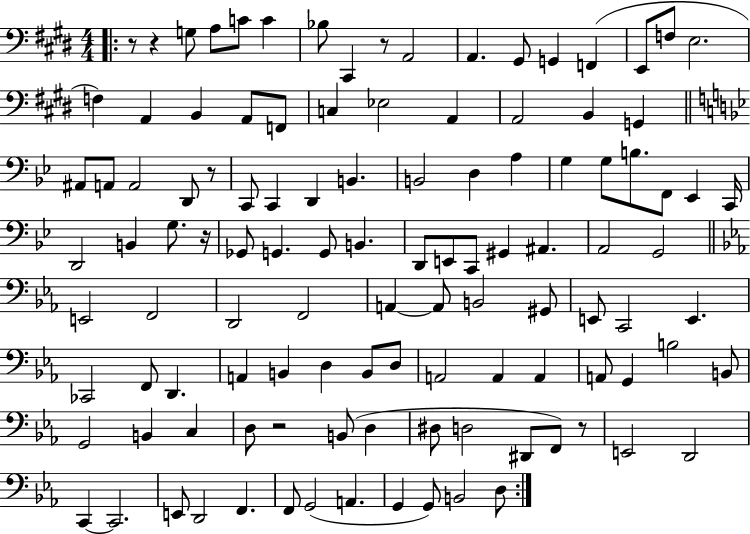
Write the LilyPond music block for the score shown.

{
  \clef bass
  \numericTimeSignature
  \time 4/4
  \key e \major
  \repeat volta 2 { \bar ".|:" r8 r4 g8 a8 c'8 c'4 | bes8 cis,4 r8 a,2 | a,4. gis,8 g,4 f,4( | e,8 f8 e2. | \break f4) a,4 b,4 a,8 f,8 | c4 ees2 a,4 | a,2 b,4 g,4 | \bar "||" \break \key g \minor ais,8 a,8 a,2 d,8 r8 | c,8 c,4 d,4 b,4. | b,2 d4 a4 | g4 g8 b8. f,8 ees,4 c,16 | \break d,2 b,4 g8. r16 | ges,8 g,4. g,8 b,4. | d,8 e,8 c,8 gis,4 ais,4. | a,2 g,2 | \break \bar "||" \break \key ees \major e,2 f,2 | d,2 f,2 | a,4~ a,8 b,2 gis,8 | e,8 c,2 e,4. | \break ces,2 f,8 d,4. | a,4 b,4 d4 b,8 d8 | a,2 a,4 a,4 | a,8 g,4 b2 b,8 | \break g,2 b,4 c4 | d8 r2 b,8( d4 | dis8 d2 dis,8 f,8) r8 | e,2 d,2 | \break c,4~ c,2. | e,8 d,2 f,4. | f,8 g,2( a,4. | g,4 g,8) b,2 d8 | \break }
}